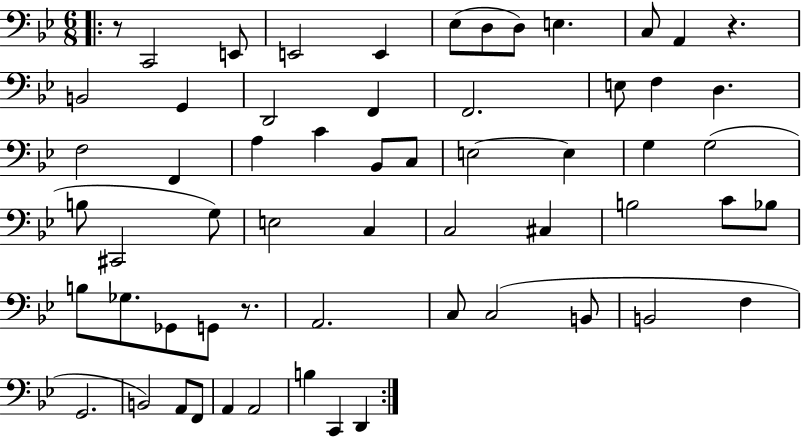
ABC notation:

X:1
T:
M:6/8
L:1/8
K:Bb clef=bass
|: z C,,4 =E,, | =E,,4 =E,,2 | (E, D, D,) =E,3 | C, A,,2 z3 |
=B,,4 G,,2 | D,,4 F,,2 | F,,6 | =E, F,2 D,3 |
F,4 F,,2 | A,2 C2 B,, C, | =E,4- =E,2 | G,2 (G,4 |
=B, ^C,,4 G,) | =E,4 C,2 | C,4 ^C,2 | =B,4 C _B, |
=B, _G,3/2 _G,, =G,, z3/2 | A,,6 | C, (C,4 =B,, | =B,,4 F,2 |
G,,6 | =B,,4) A,, F,, | A,,2 A,,4 | =B,2 C,,2 D,,2 :|